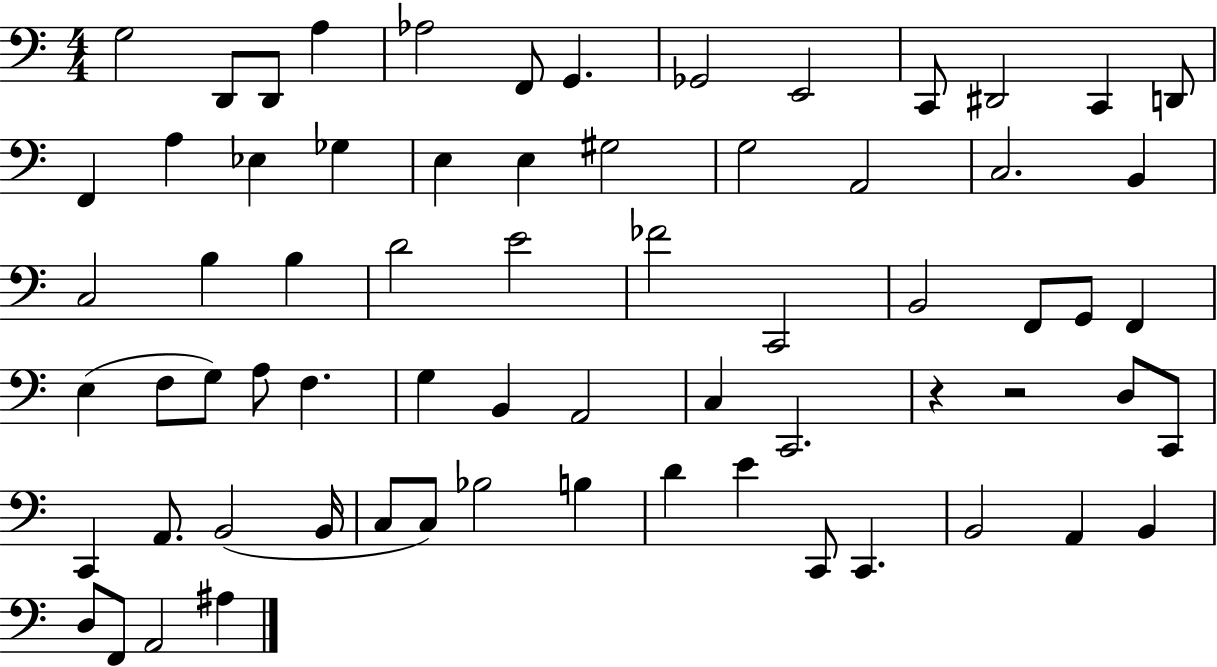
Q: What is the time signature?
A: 4/4